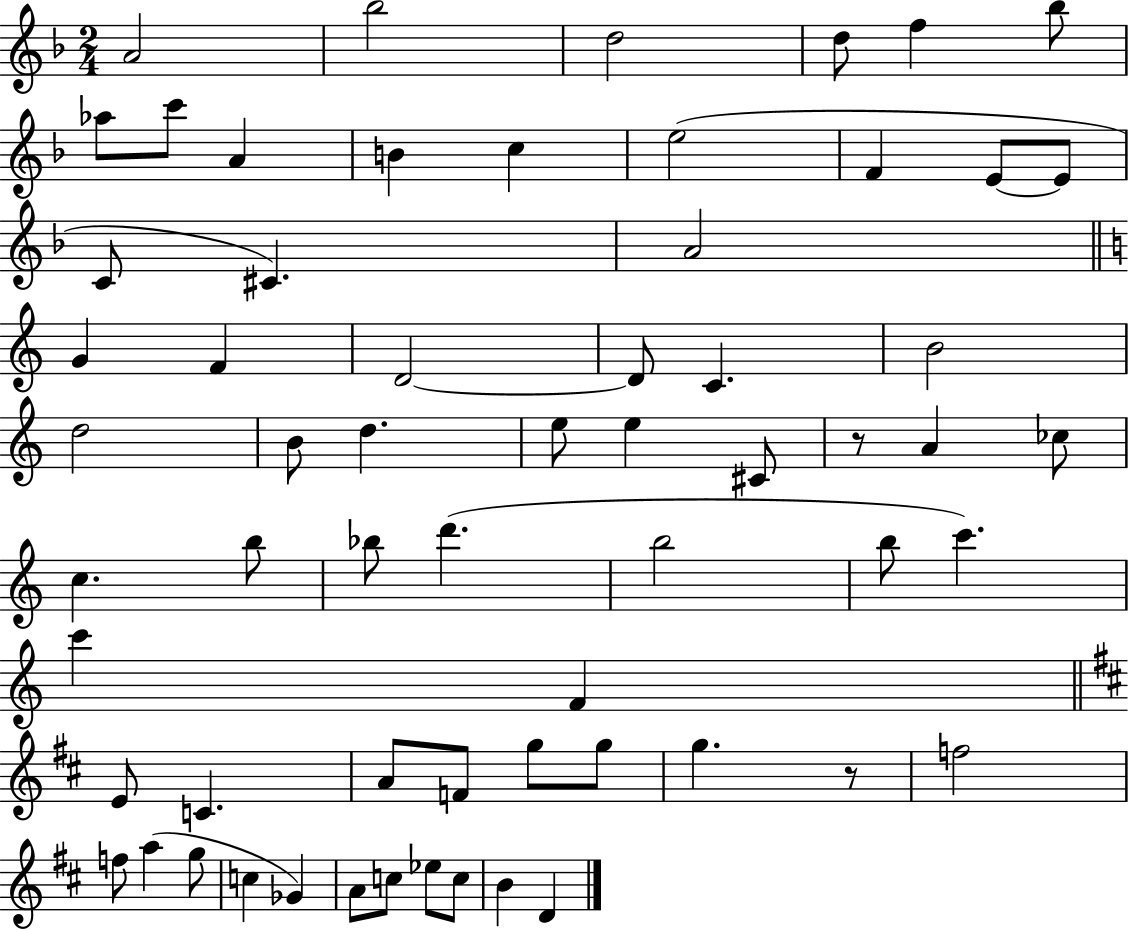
A4/h Bb5/h D5/h D5/e F5/q Bb5/e Ab5/e C6/e A4/q B4/q C5/q E5/h F4/q E4/e E4/e C4/e C#4/q. A4/h G4/q F4/q D4/h D4/e C4/q. B4/h D5/h B4/e D5/q. E5/e E5/q C#4/e R/e A4/q Cb5/e C5/q. B5/e Bb5/e D6/q. B5/h B5/e C6/q. C6/q F4/q E4/e C4/q. A4/e F4/e G5/e G5/e G5/q. R/e F5/h F5/e A5/q G5/e C5/q Gb4/q A4/e C5/e Eb5/e C5/e B4/q D4/q